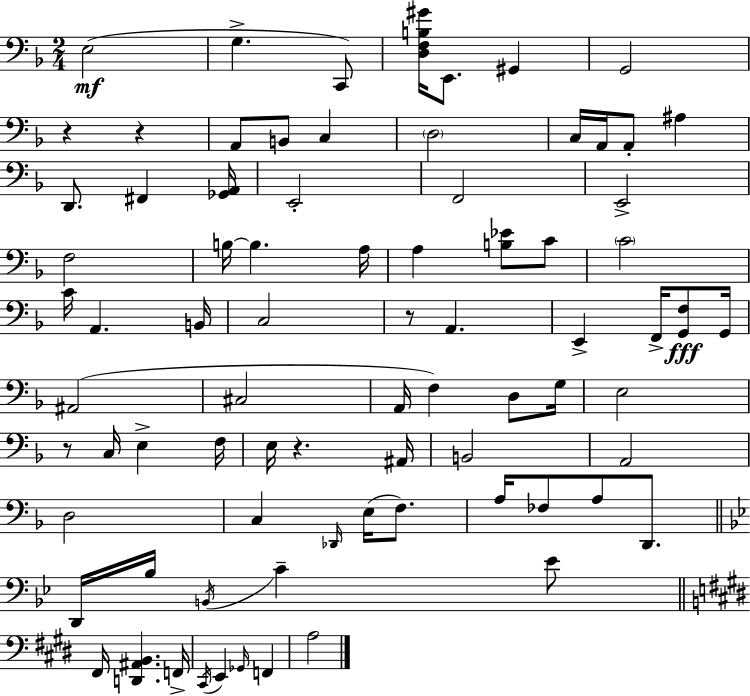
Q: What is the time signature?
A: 2/4